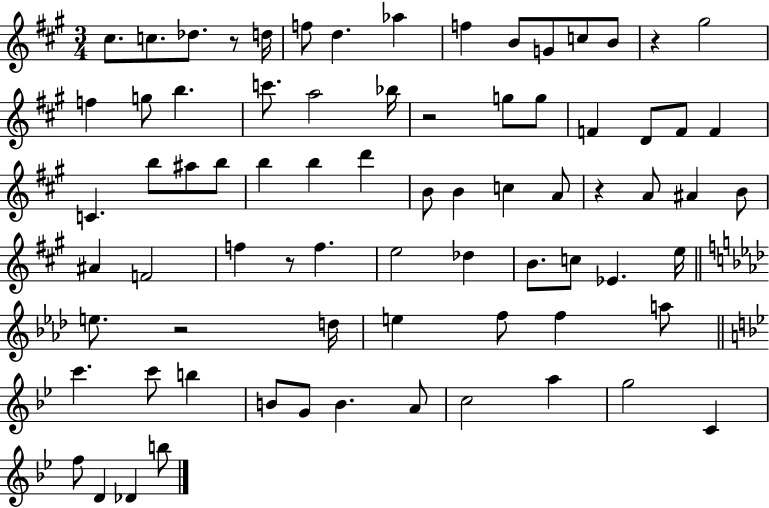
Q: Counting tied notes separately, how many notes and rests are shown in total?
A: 76